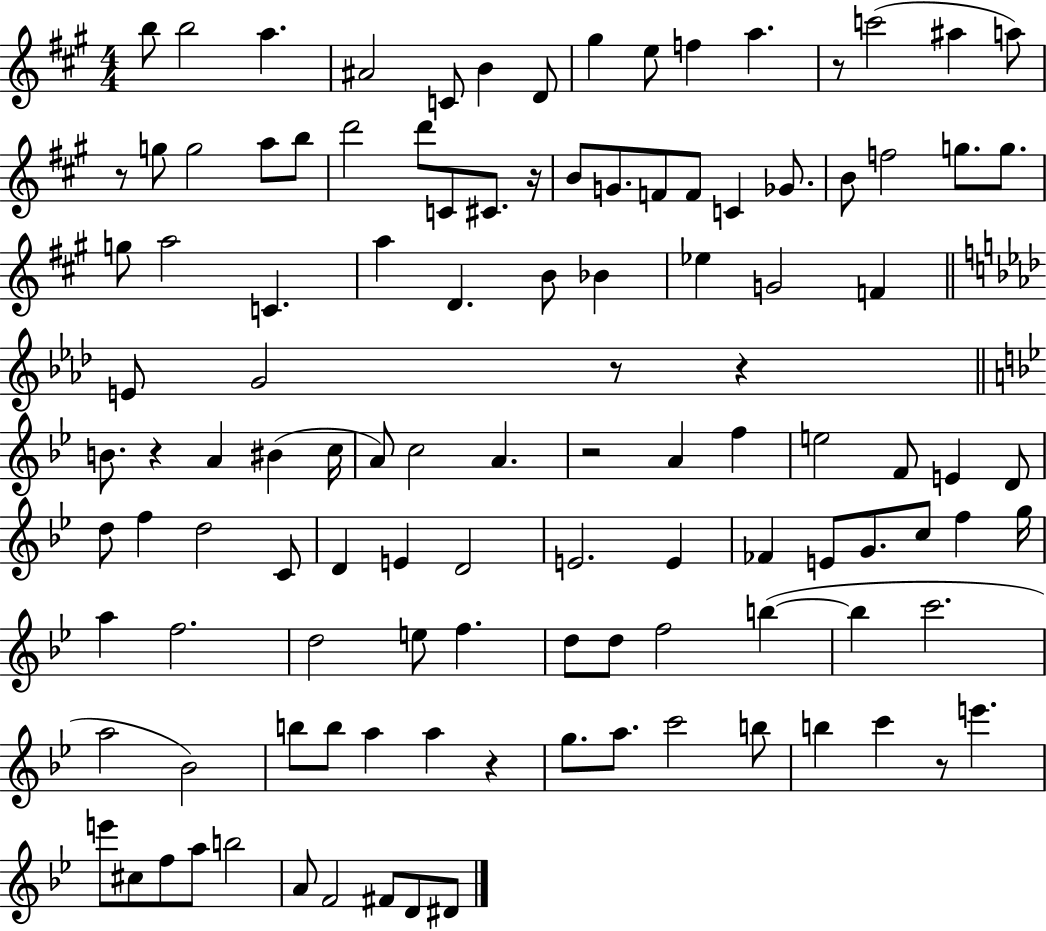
X:1
T:
M:4/4
L:1/8
K:A
b b4 a3 | ^A4 =C B2 D | g2 e =f2 a3 | z (=c'4 ^a2 =a) |
z =g =g4 a b | d'4 d' =C ^C3/2 z/2 | B =G3/2 =F =F =C2 _G3/2 | B =f4 =g3/2 =g3/2 |
=g a4 =C3 | a2 D3 B _B2 | _e2 =G4 =F2 ||
K:Fm
=E G4 z z2 ||
K:Bb
=B3/2 z2 A2 (^B2 c/2 | A) c4 A3 | z4 A2 f2 | =e4 F =E2 D |
d f2 d4 C | D2 =E2 D4 | =E6 =E2 | _F2 =E G3/2 c =f2 g/2 |
a2 f6 | d4 =e f3 | d d f4 (=b2- | =b2 c'6 |
a4 B4) | =b =b a2 a2 z2 | g3/2 a3/2 c'4 =b | =b2 c'2 z =e'3 |
=e' ^c f a =b4 | A F4 ^F D ^D |]